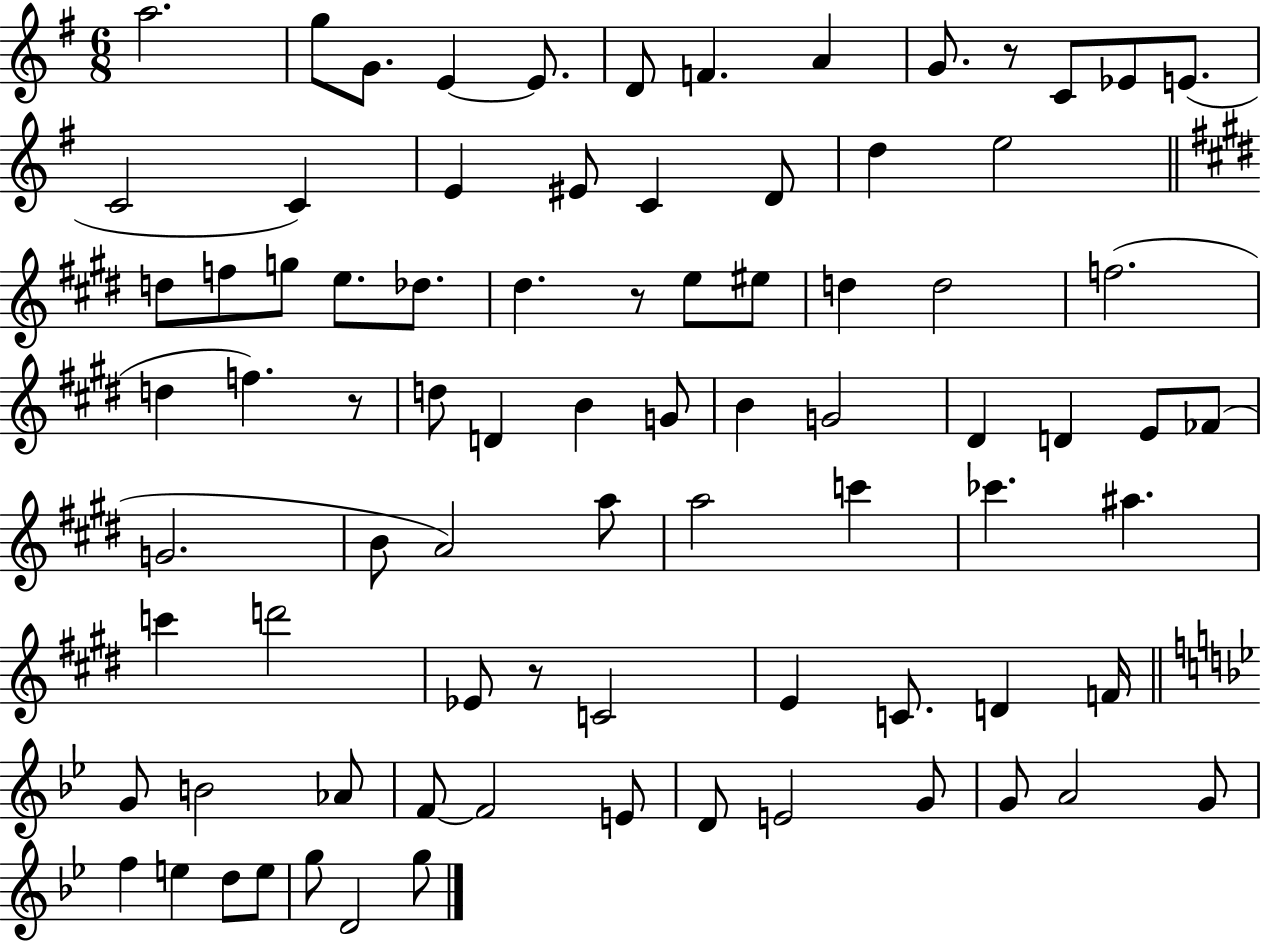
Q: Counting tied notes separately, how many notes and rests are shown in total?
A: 82